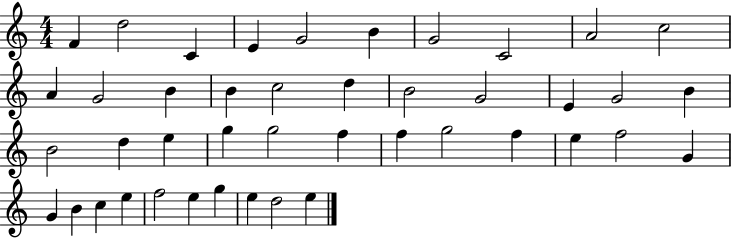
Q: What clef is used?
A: treble